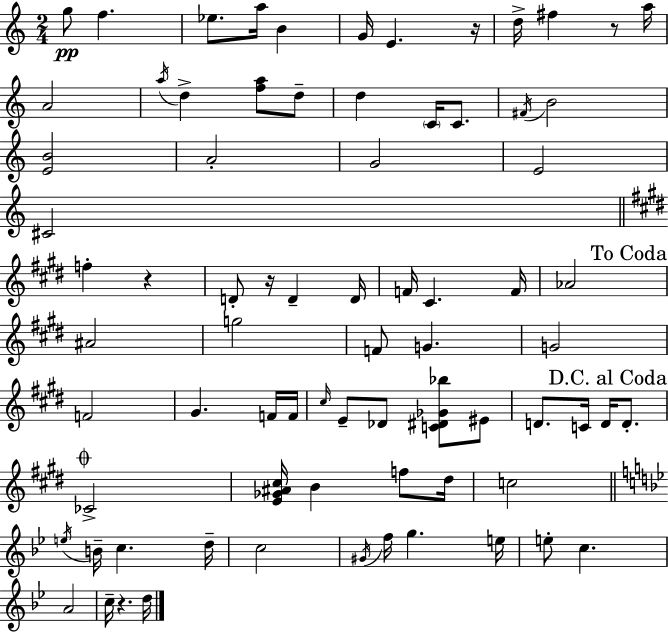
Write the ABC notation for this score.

X:1
T:
M:2/4
L:1/8
K:Am
!pp!g f3 | _e3/2 a/2 B2 | G/2 E3 z/2 | !accent!d/2 ^f2 z a/2 |
A4 | {/a/2} !accent!d2 [fa] !tenuto!d | d2 C/2 C3/2 | {/^F/2} B4 |
[EB]4 | .A4 | G4 | E4 |
^C4 ||
K:E
.=f2 z2 | .=D z/2 !tenuto!=D2 =D/2 | =F/2 C3 =F/2 | _A4 "^To Coda"|
^A4 | =g4 | =F =G3 | =G4 |
=F4 | G3 =F/2 =F/2 | {c/2} !tenuto!E _D [=C^D_G_b] ^E | =D3/2 =C/2 =D/2 .=D3/2 "^D.C. al Coda"|
!coda!!accent!_C4 | [E_G^Ac]/2 B2 =f d/2 | =c4 ||
K:Bb
{/=e/2} !tenuto!=B/2 c3 !tenuto!d/2 | c4 | {/^G/2} f/2 =g3 =e/2 | .=e c3 |
A4 | !tenuto!c/2 z3 d/2 |]